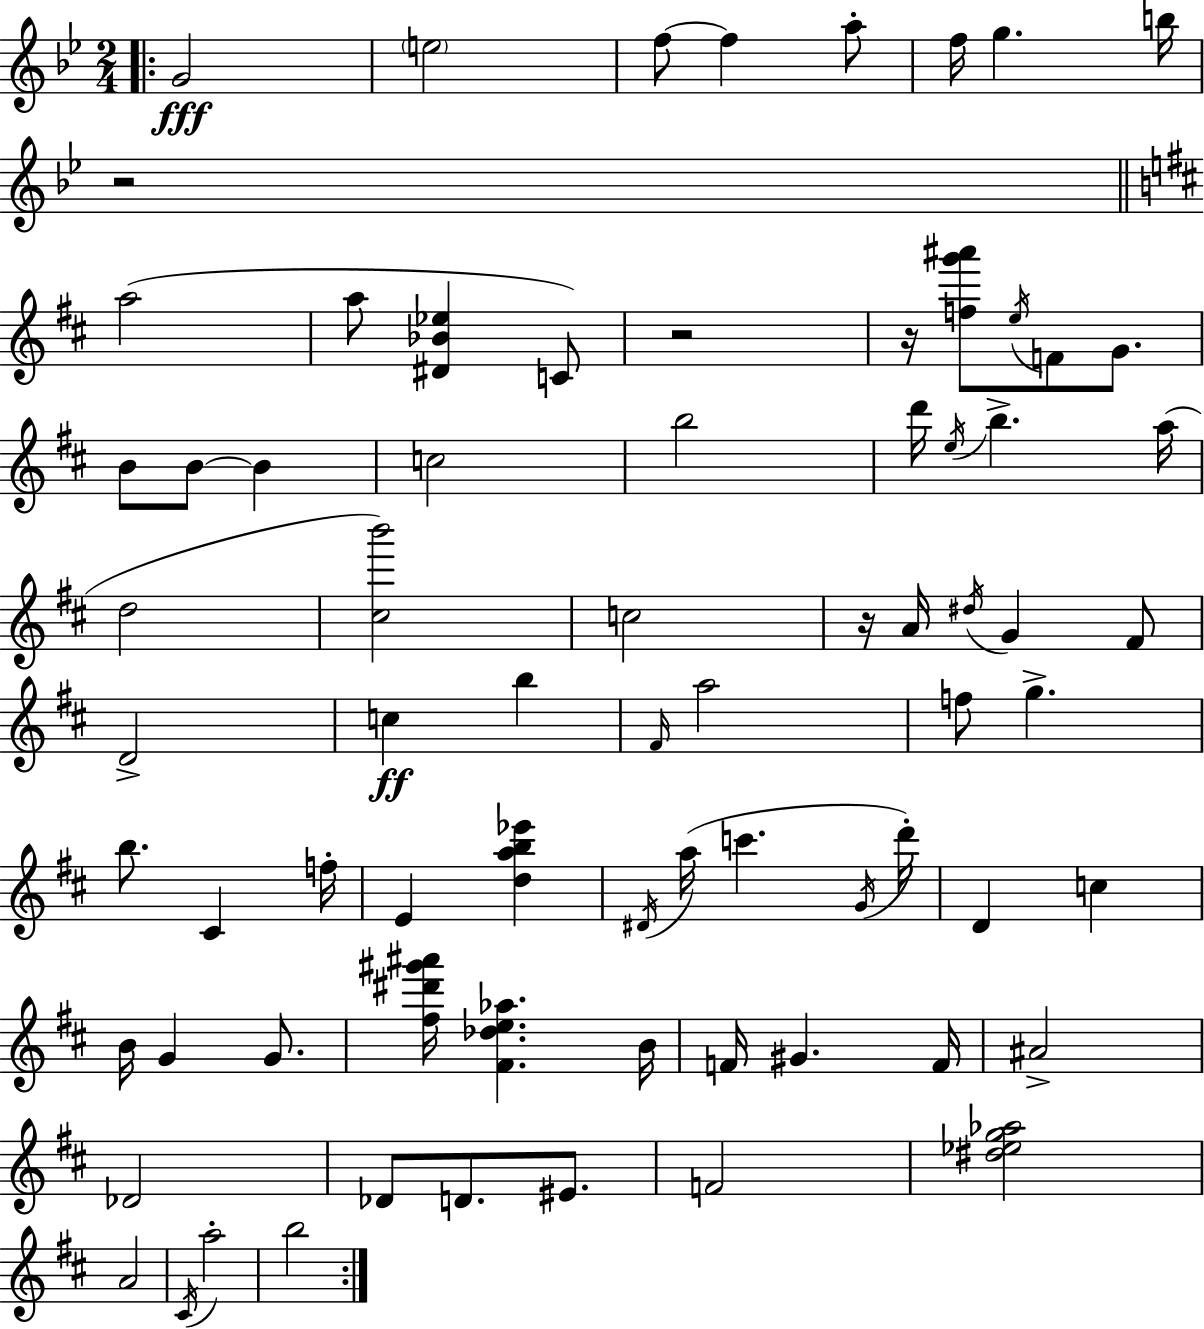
X:1
T:
M:2/4
L:1/8
K:Gm
|: !fff!G4 | =e4 | f- f2 .a | f/2 g3 =b/2 |
z4 ||
K:D
(a4 | a [^D_B_e]2 =C) | z4 | z/2 [=fg'^a'] {/e/2} =F G3/2 |
B B- B2 | =c4 | b4 | d'/2 {/e/2} !accent!b3 (a/2 |
d4 | [cb']4) | =c4 | z/2 A/2 {/^d/2} G2 F |
!accent!D4 | !ff!=c2 b2 | {F/2} a4 | =f !accent!g3 |
b3/2 C2 .=f/2 | E2 [dab_e']2 | {/^D/2} (a/2 =c'3 {/G/2} .=d'/2) | D2 =c2 |
B/2 G2 G3/2 | [f^d'^g'^a']/2 [F_de_a]3 B/2 | =F/2 ^G3 =F/2 | !accent!^A4 |
_D4 | _D =D3/2 ^E3/2 | =F4 | [^d_eg_a]4 |
A4 | {/C/2} .a4 | b4 :|